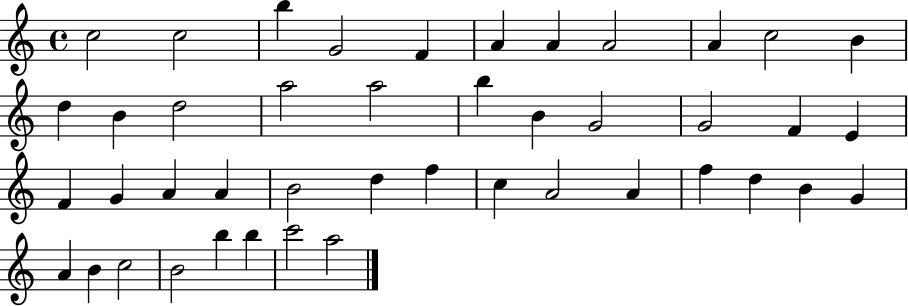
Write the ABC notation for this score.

X:1
T:
M:C
L:1/8
K:C
c4 c4 | b2 G4 F2 | A2 A2 A4 | A2 c4 B2 |
d2 B2 d4 | a4 a4 | b2 B2 G4 | G4 F2 E2 |
F2 G2 A2 A2 | B4 d2 f2 | c2 A4 A2 | f2 d2 B2 G2 |
A2 B2 c4 | B4 b2 b2 | c'4 a4 |]